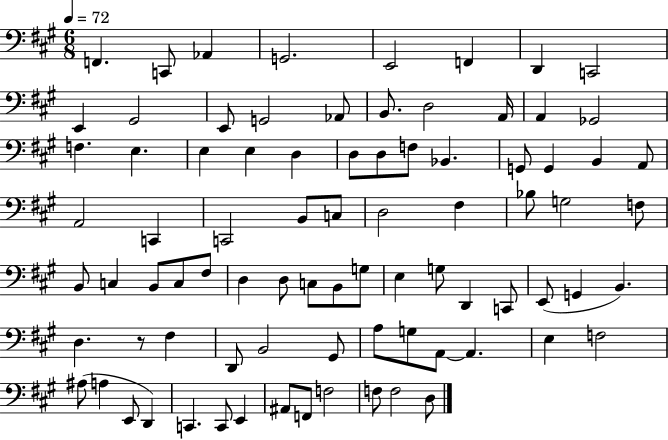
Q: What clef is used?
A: bass